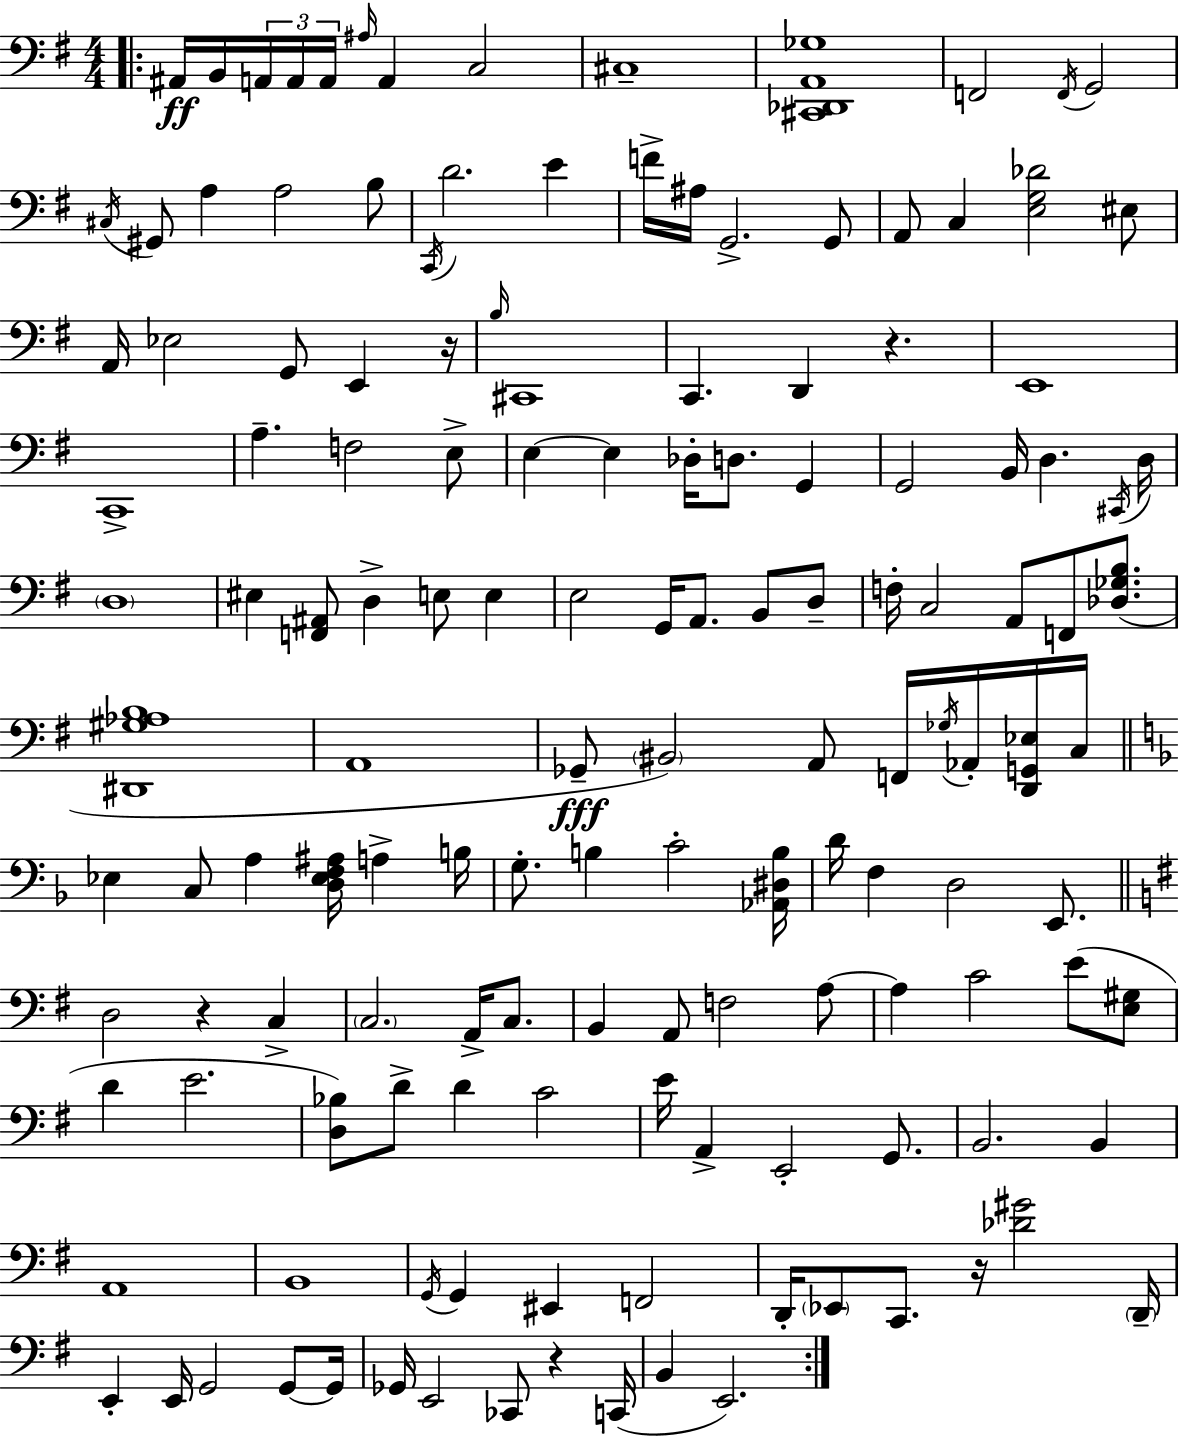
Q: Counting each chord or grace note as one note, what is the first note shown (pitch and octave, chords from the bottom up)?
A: A#2